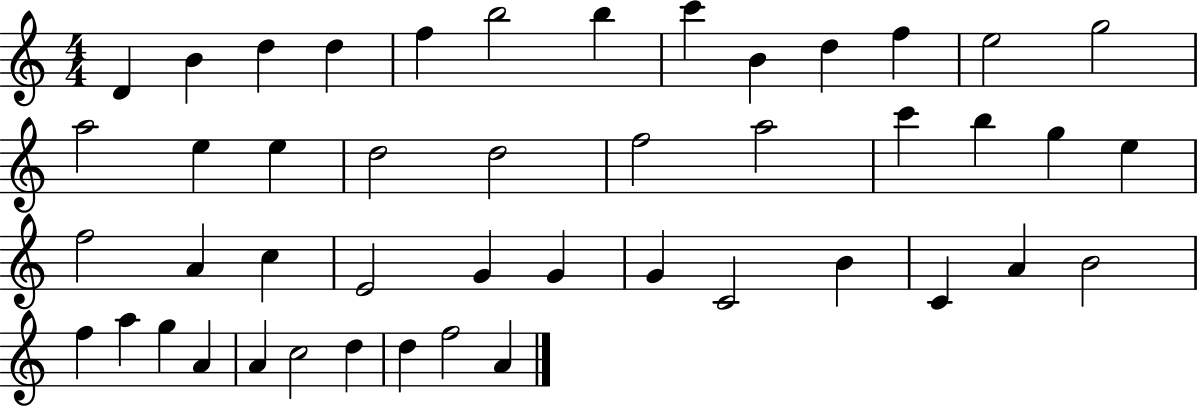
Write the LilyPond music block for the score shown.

{
  \clef treble
  \numericTimeSignature
  \time 4/4
  \key c \major
  d'4 b'4 d''4 d''4 | f''4 b''2 b''4 | c'''4 b'4 d''4 f''4 | e''2 g''2 | \break a''2 e''4 e''4 | d''2 d''2 | f''2 a''2 | c'''4 b''4 g''4 e''4 | \break f''2 a'4 c''4 | e'2 g'4 g'4 | g'4 c'2 b'4 | c'4 a'4 b'2 | \break f''4 a''4 g''4 a'4 | a'4 c''2 d''4 | d''4 f''2 a'4 | \bar "|."
}